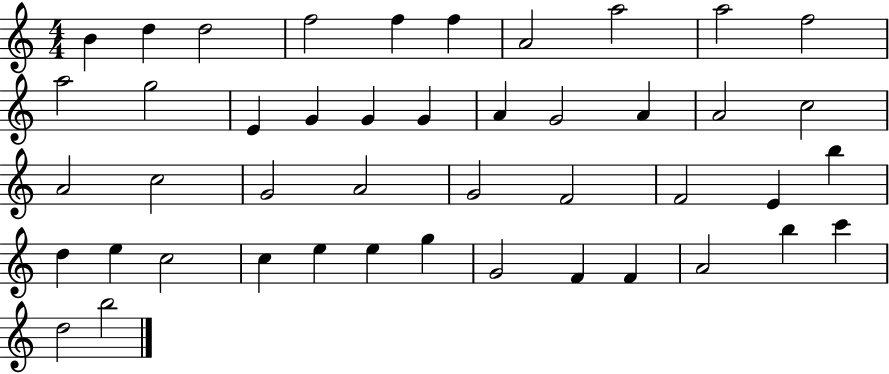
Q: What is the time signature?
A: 4/4